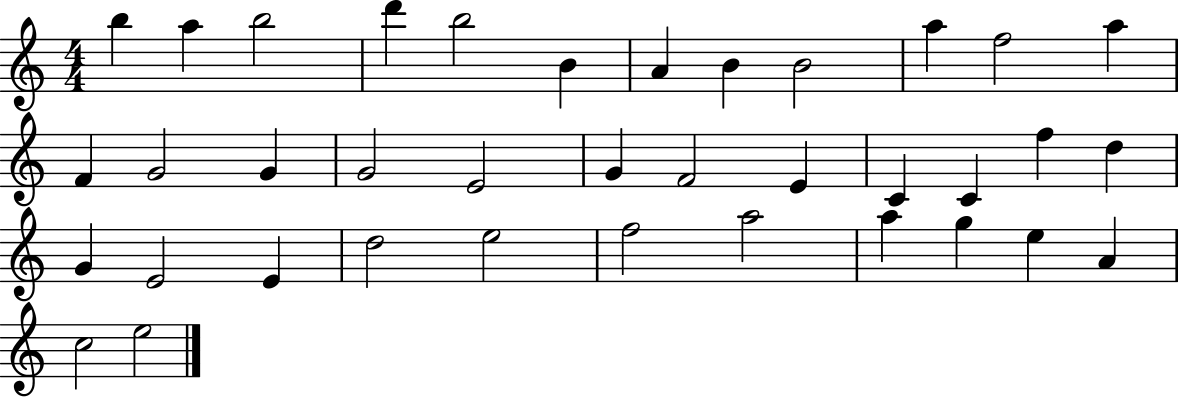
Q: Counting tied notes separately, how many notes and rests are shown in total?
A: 37